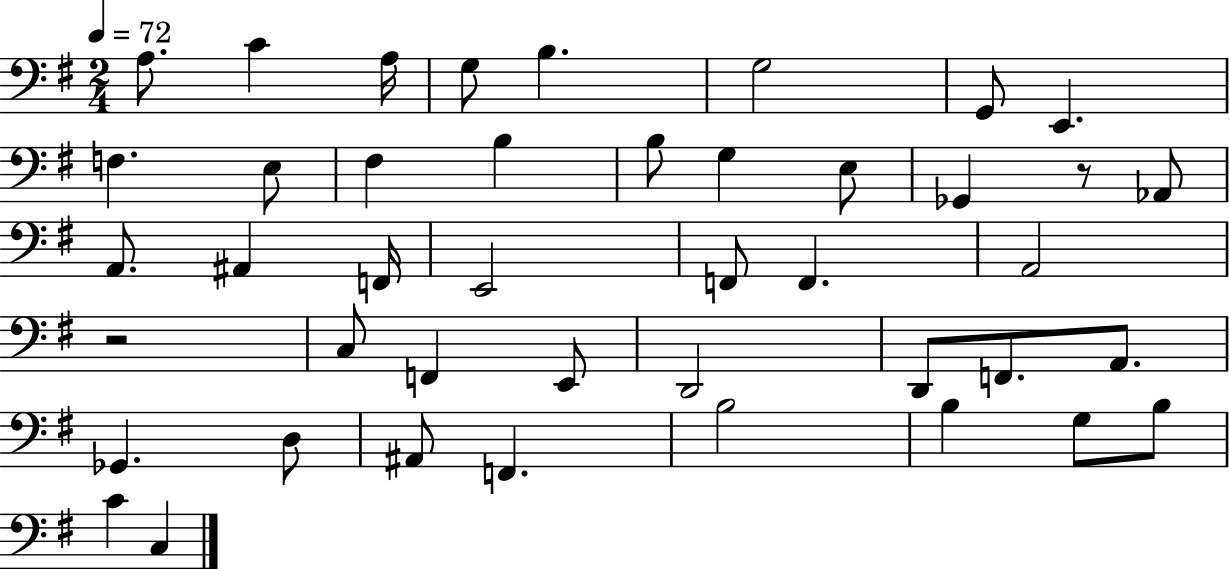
{
  \clef bass
  \numericTimeSignature
  \time 2/4
  \key g \major
  \tempo 4 = 72
  a8. c'4 a16 | g8 b4. | g2 | g,8 e,4. | \break f4. e8 | fis4 b4 | b8 g4 e8 | ges,4 r8 aes,8 | \break a,8. ais,4 f,16 | e,2 | f,8 f,4. | a,2 | \break r2 | c8 f,4 e,8 | d,2 | d,8 f,8. a,8. | \break ges,4. d8 | ais,8 f,4. | b2 | b4 g8 b8 | \break c'4 c4 | \bar "|."
}